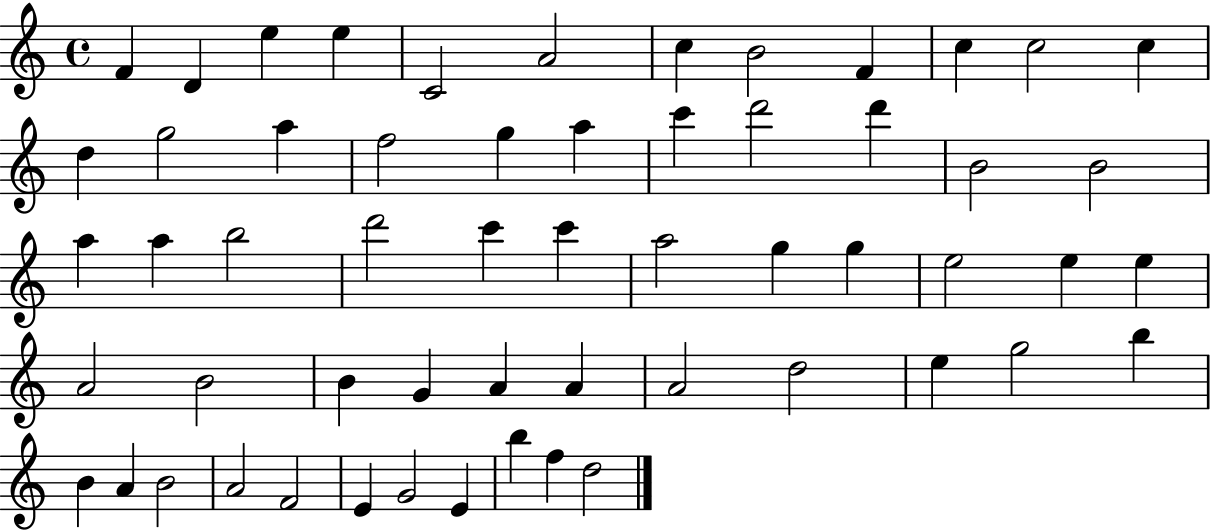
F4/q D4/q E5/q E5/q C4/h A4/h C5/q B4/h F4/q C5/q C5/h C5/q D5/q G5/h A5/q F5/h G5/q A5/q C6/q D6/h D6/q B4/h B4/h A5/q A5/q B5/h D6/h C6/q C6/q A5/h G5/q G5/q E5/h E5/q E5/q A4/h B4/h B4/q G4/q A4/q A4/q A4/h D5/h E5/q G5/h B5/q B4/q A4/q B4/h A4/h F4/h E4/q G4/h E4/q B5/q F5/q D5/h